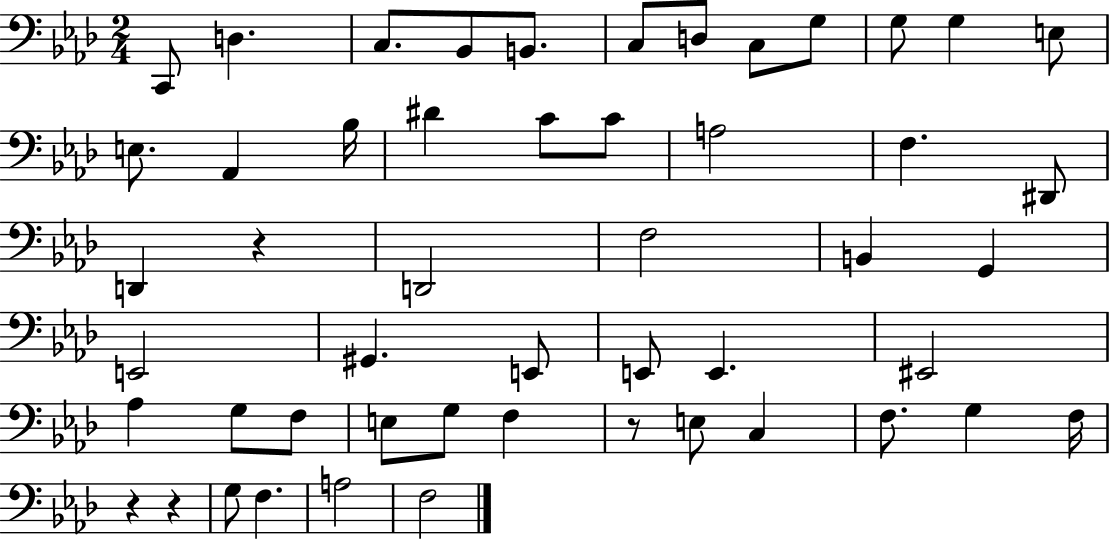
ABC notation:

X:1
T:
M:2/4
L:1/8
K:Ab clef=bass
C,, =D,3 | C,3/2 B,, =B,,3/2 | C, =D, C, G, | G, G,2 =E, |
=E,3/2 A,,2 B,/2 | ^D2 C C | =A,4 | F,3 ^D,, |
=D,,2 z2 | =D,,4 | F,4 | =B,,2 G,,2 |
=E,,4 | ^G,,3 =E,, | =E,, =E,,3 | ^E,,4 |
A,2 G, F, | =E, G, F,2 | z =E, C,2 | F,3/2 G,2 F,/2 |
z2 z2 | G, F,3 | =A,4 | F,4 |]